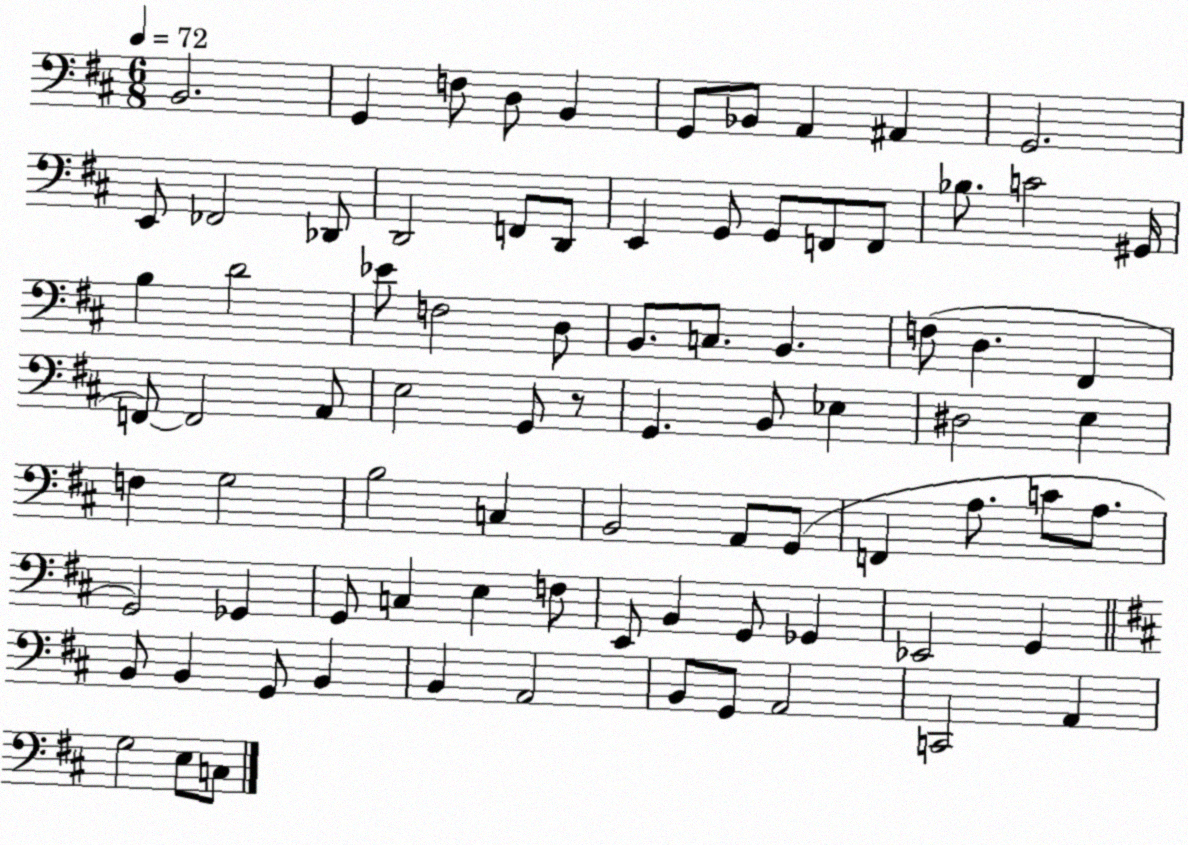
X:1
T:
M:6/8
L:1/8
Q:1/4=72
K:D clef=bass
B,,6 | G,,2 =F, D, B,,2 | G,, _B,, A,,2 ^A,,2 | G,,6 |
E,, _F,,4 _D,, | D,,4 =F,, D,, | E,,2 G,, G,, =F,, =F,, | _B,3/2 =C4 ^G,,/2 |
B,2 D4 | _E =F,4 D, | B,,3/2 =C,3/2 B,,3 | (=F, D,3 ^F,,2 |
=F,,-) =F,,4 A,, | E,4 G,, z | G,,3 B,, _E,2 | ^D,4 E,2 |
=F,2 G,4 | B,4 =C,2 | B,,4 A,, (G,, | =F,,2 A,3/2 =C A,3/2 |
G,,4) _G,,2 | G,, =C,2 E,2 =F, | E,, B,,2 G,, _G,,2 | _E,,4 G,,2 ||
K:D clef=bass
B,, B,,2 G,, B,,2 | B,,2 A,,4 | B,, G,, A,,4 | =C,,4 A,,2 |
G,4 E, =C, |]